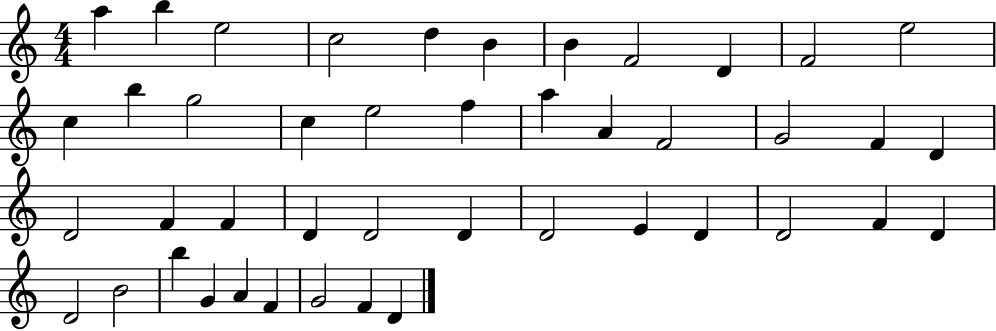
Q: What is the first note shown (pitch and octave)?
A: A5